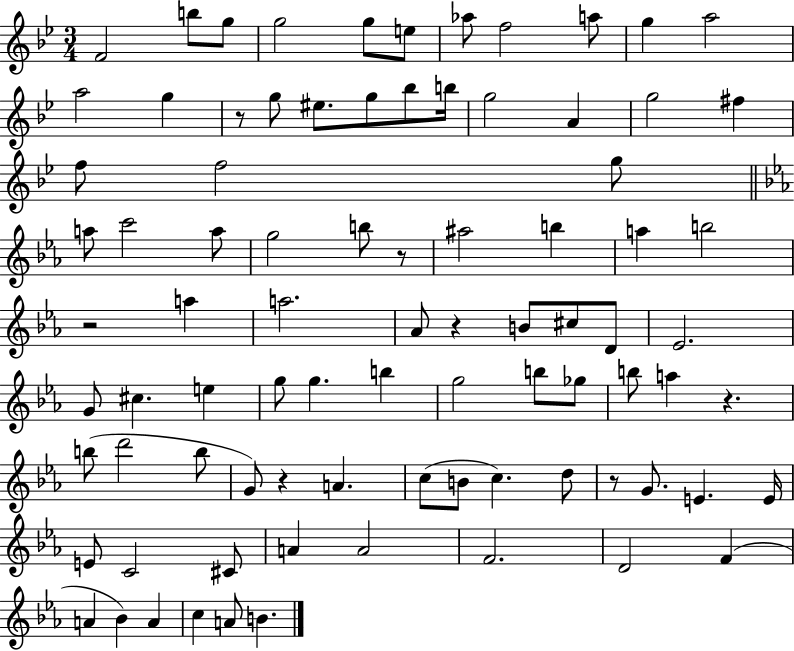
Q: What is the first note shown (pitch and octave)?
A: F4